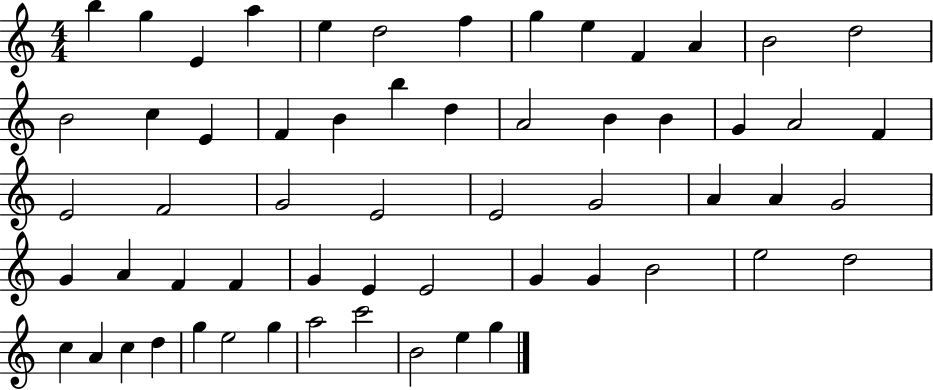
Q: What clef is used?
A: treble